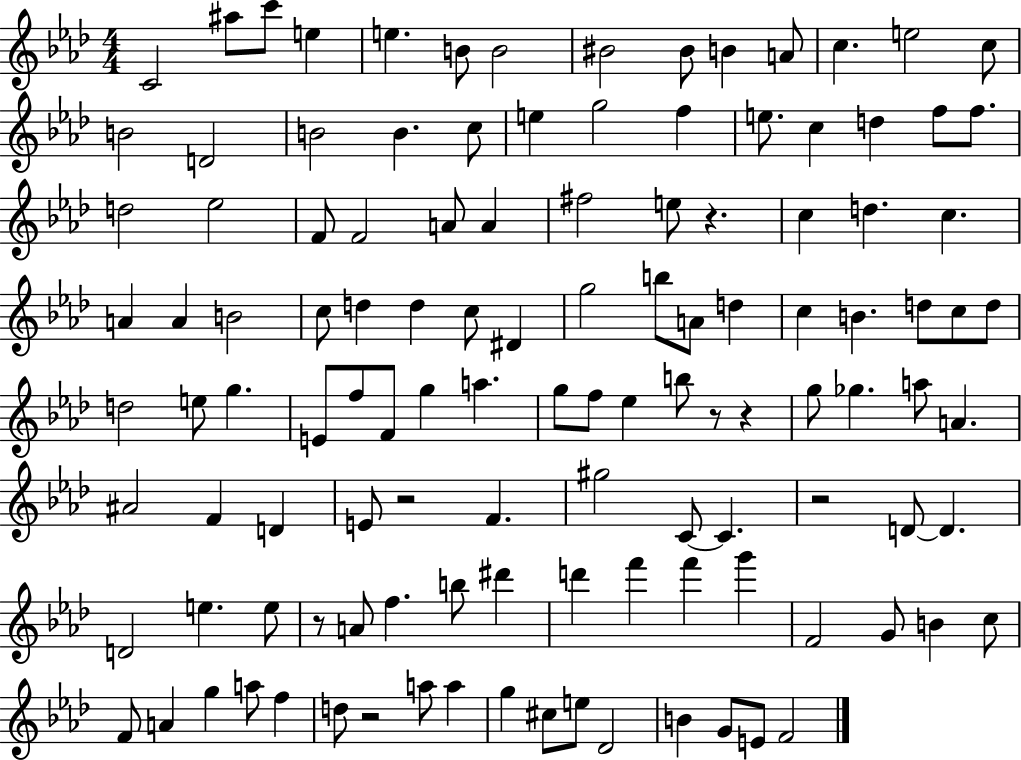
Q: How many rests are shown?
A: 7